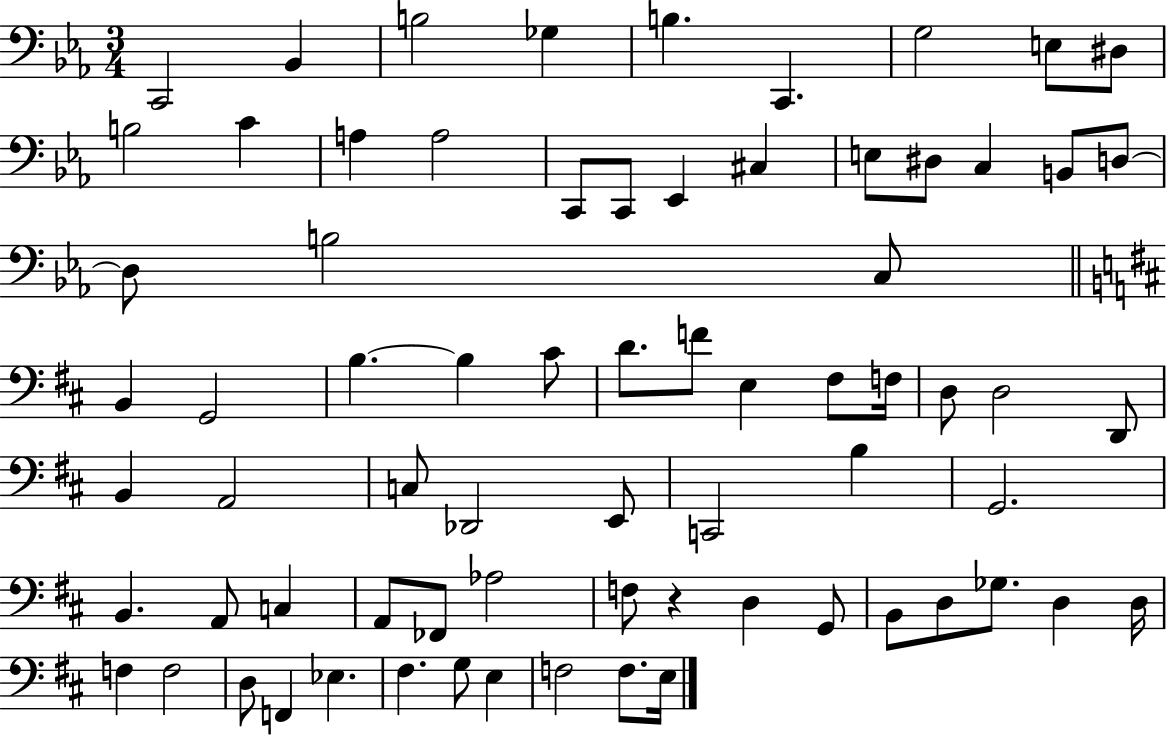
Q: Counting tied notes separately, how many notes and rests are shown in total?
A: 72